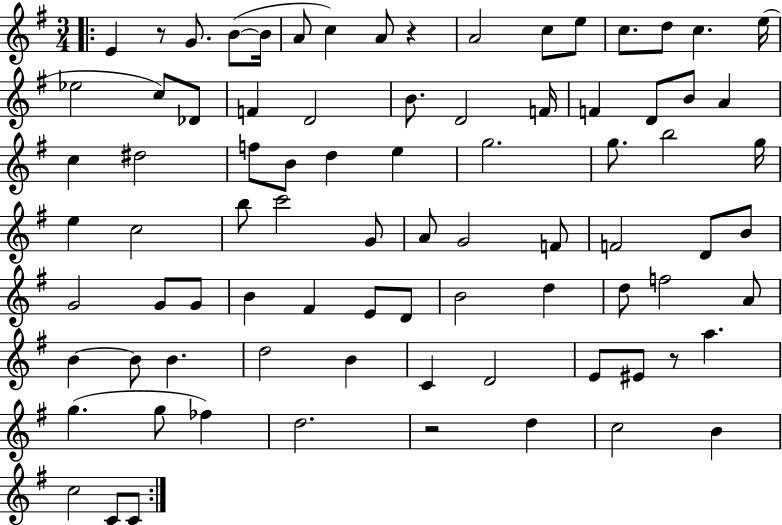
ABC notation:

X:1
T:
M:3/4
L:1/8
K:G
|: E2 z G3/2 (B- B/2 | A c2) A z2 | A4 c e | c3/2 d c3 (e/2 |
_e4 c) _D | =F2 D4 | B3/2 D4 =F/2 | =F2 D B A2 |
c2 ^d4 | =f B d2 e2 | g6 | g3/2 b4 g/2 |
e2 c4 | b c'4 G | A G4 =F | =F4 D B |
G4 G G | B2 F2 E D | B4 d2 | d =f4 A |
B2- B B3 | d4 B2 | C2 D4 | E ^E z a3 |
(g3 g _f2) | d6 | z4 d2 | c4 B2 |
c4 C C :|